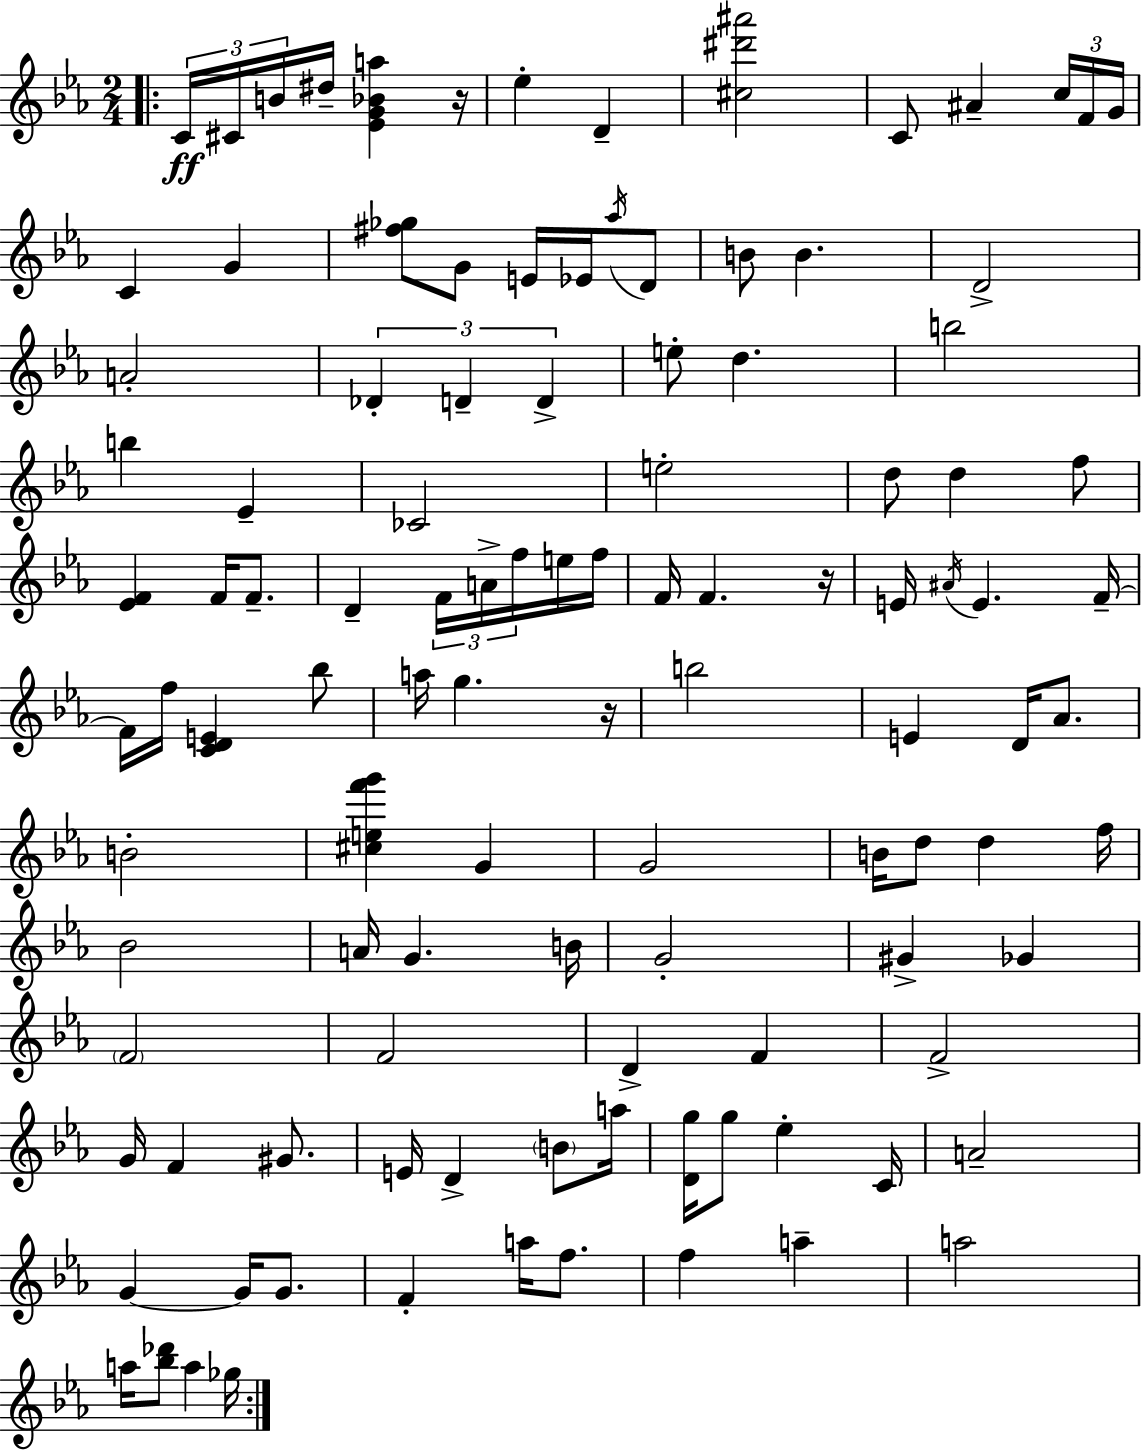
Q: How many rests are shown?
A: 3